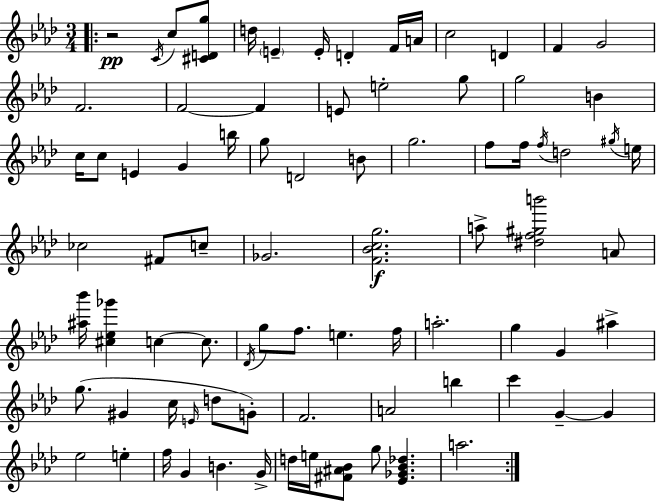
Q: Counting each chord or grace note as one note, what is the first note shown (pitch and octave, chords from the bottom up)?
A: C4